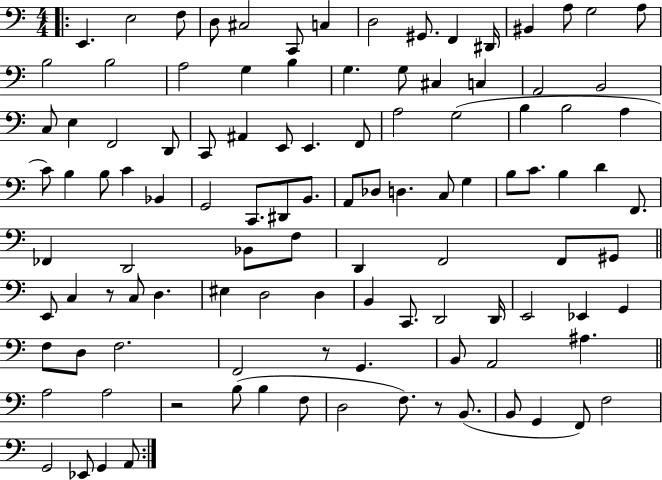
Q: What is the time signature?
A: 4/4